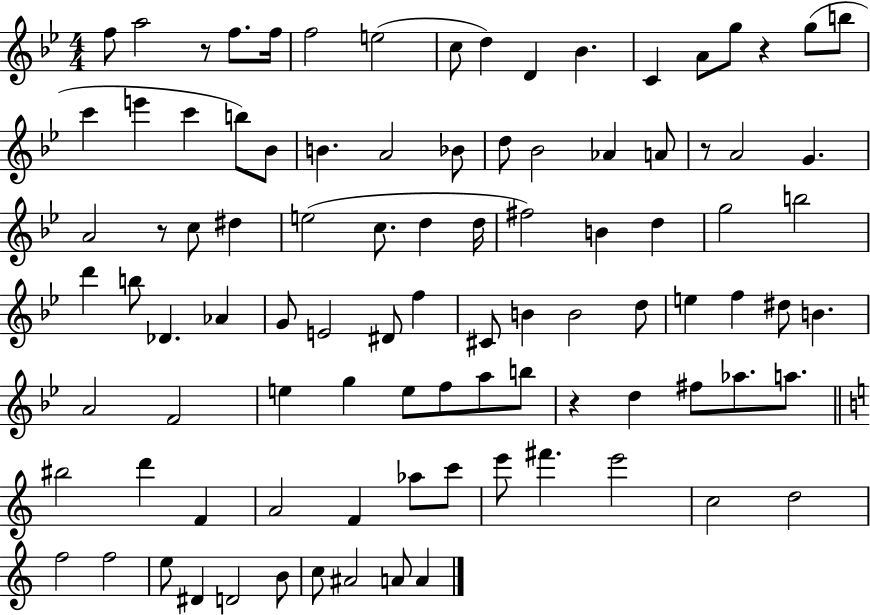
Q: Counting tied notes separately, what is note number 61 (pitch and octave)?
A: G5